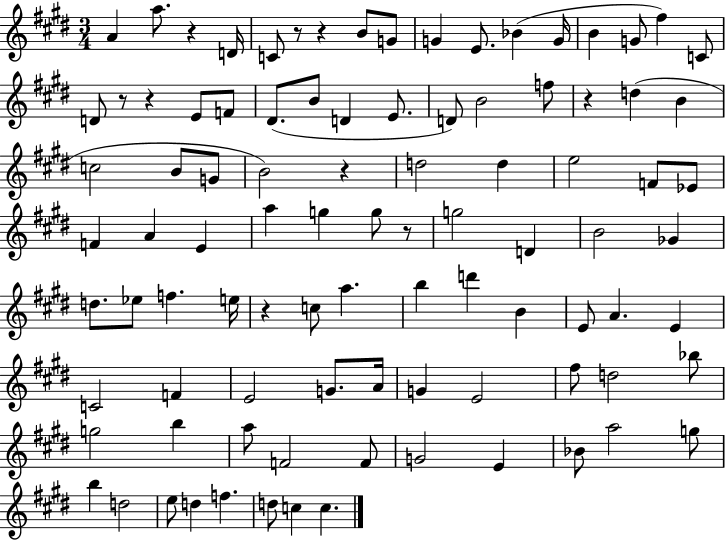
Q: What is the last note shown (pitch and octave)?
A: C5